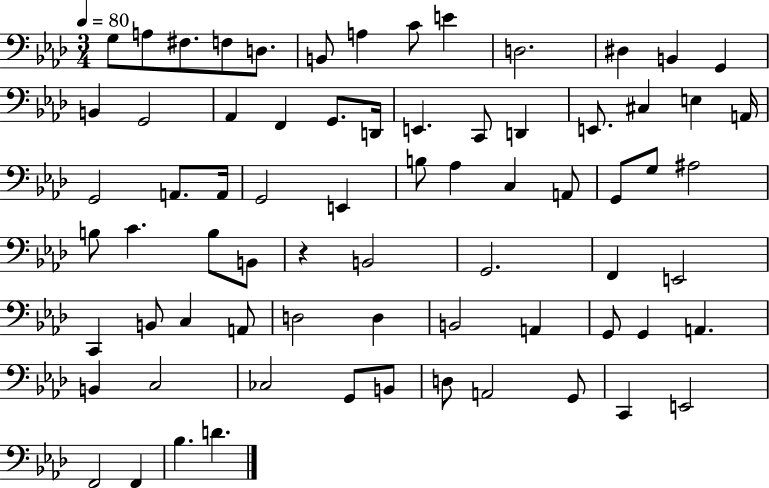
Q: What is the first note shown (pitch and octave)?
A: G3